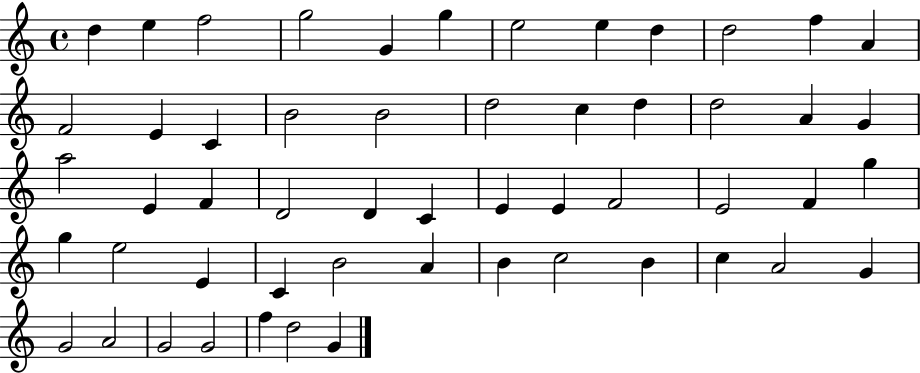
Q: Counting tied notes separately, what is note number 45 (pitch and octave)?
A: C5